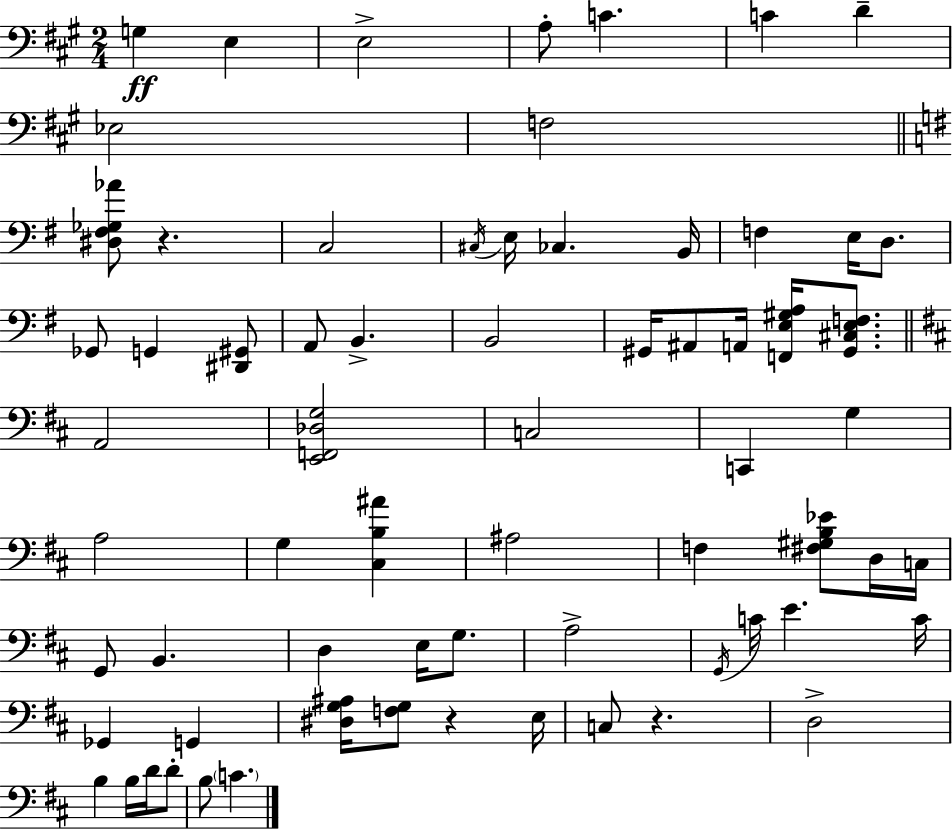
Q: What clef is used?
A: bass